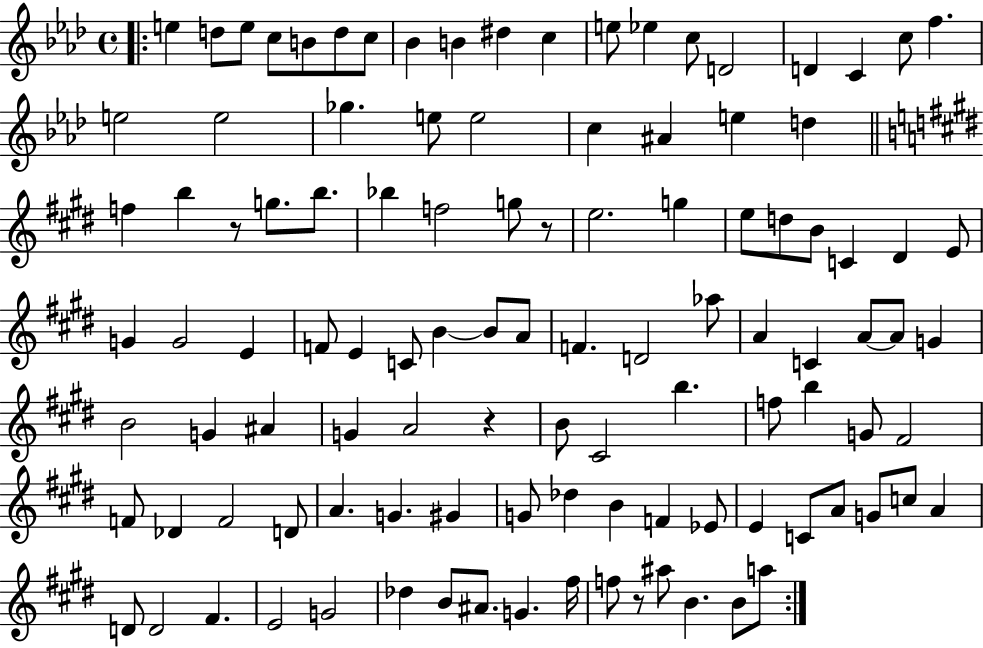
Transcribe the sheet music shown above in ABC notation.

X:1
T:
M:C
L:1/8
K:Ab
|: =e2 =d =e c =B =d c | B2 =B2 ^d2 c2 | =e _e2 c =D4 | =D2 C2 c f3 |
=e4 =e4 | _g3 =e =e4 | c2 ^A2 =e2 =d2 ||
K:E
=f2 b2 z =g3/2 b3/2 | _b2 =f4 =g z | e6 =g2 | e =d B =C2 ^D2 E |
=G2 =G4 E2 | =F E2 =C B2- B A | =F3 =D4 _a | A2 =C2 A- A =G2 |
B4 =G2 ^A2 | =G2 A4 z2 | B C4 b3 | =f b2 =G ^F4 |
=F _D2 =F4 =D | A3 =G3 ^G2 | =G _d2 B2 =F2 _E | E2 =C A =G =c A2 |
=D =D4 F3 | E4 =G4 | _d2 B ^A3/2 =G3 f/2 | =f z ^a B3 B =a :|